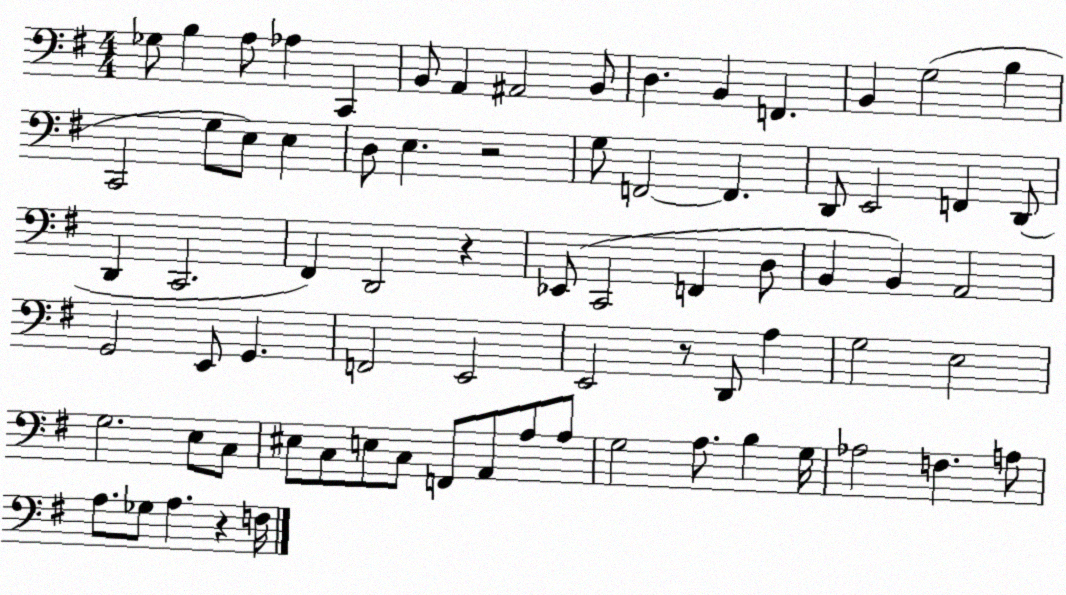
X:1
T:
M:4/4
L:1/8
K:G clef=bass
_G, B,2 A, _A,2 C,,2 | B,, A,,2 ^A,,4 B,, | D,3 B,,2 =F,,3 | B,,2 (G,4 B,2 |
C,,4 G, E,) E,2 | D, E,3 z4 | G, =F,,4- =F,,3 | D,, E,,4 =F,,2 (D,, |
D,,2 C,,6 | F,,2) D,,4 z2 | (_E,, C,,4 =F,,2 D, | B,,2 B,,2) A,,4 |
G,,4 E,, G,,3 | =F,,4 E,,4 | E,,4 z D,, A,2 | G,4 E,4 |
G,6 E, C, | ^E, C, =E, C, =F,, A,, A, A, | G,4 A,3/2 B,2 G,/2 | _A,4 =F,3 =A, |
A,3/2 _G, A,3 z2 =F,/2 |]